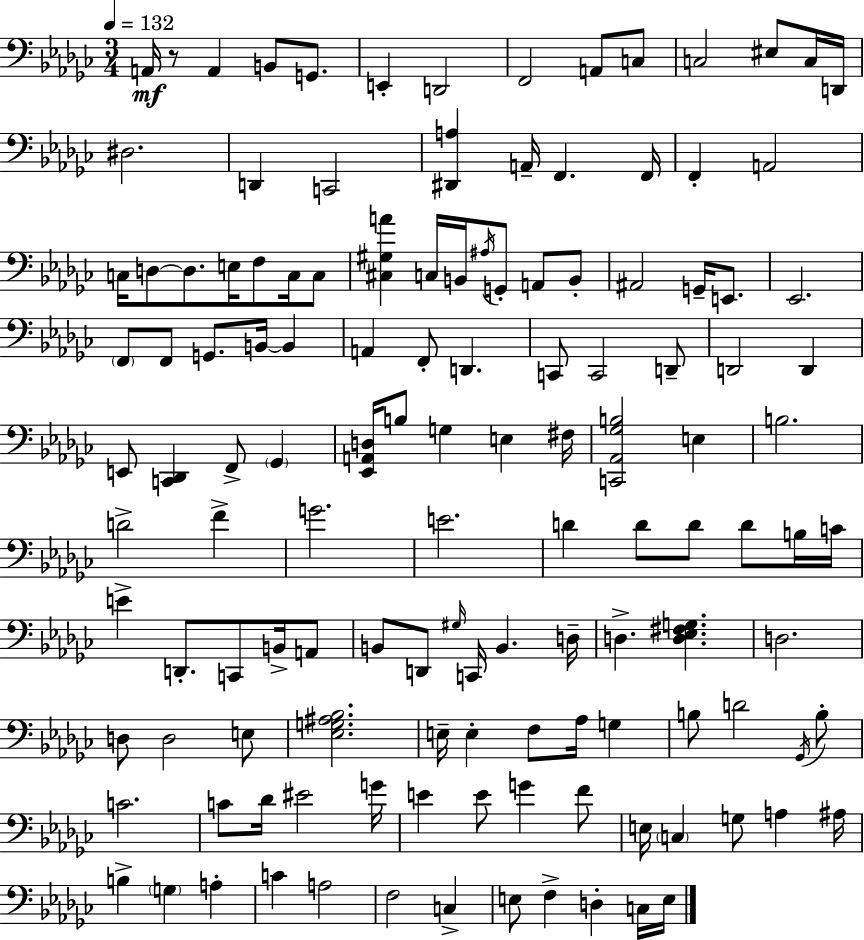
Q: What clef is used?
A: bass